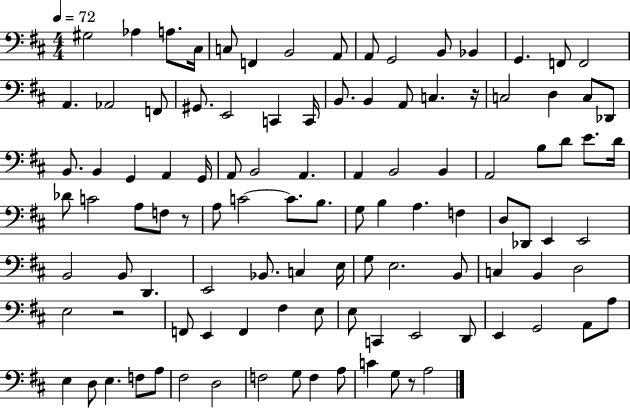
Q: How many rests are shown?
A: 4